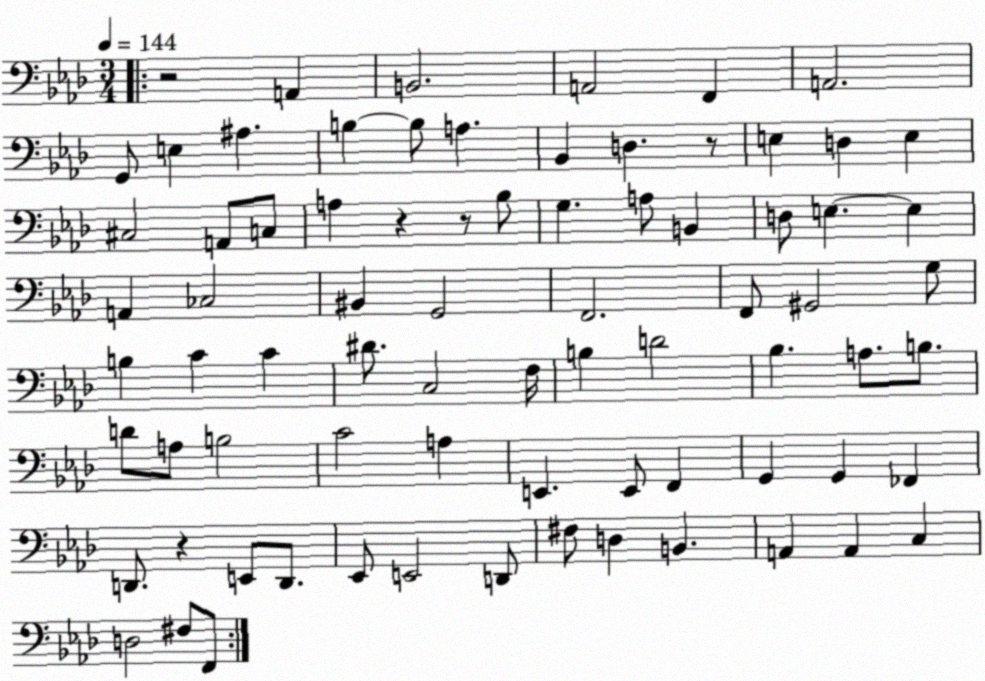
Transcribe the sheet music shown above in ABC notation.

X:1
T:
M:3/4
L:1/8
Q:1/4=144
K:Ab clef=bass
|: z4 =A,,2 | =B,,6 | =A,,4 F,,2 | =A,,6 |
G,, =E,2 ^A,3 | =B,2- =B, =A,3 | B,,2 =D,3 z | =E,2 =D,2 =E,2 |
^C,4 =A,, =C, | =A,2 z2 z B, | G,3 =A, =B,,2 | =D, =E,3- =E,2 |
=A,,2 _C,4 | ^B,,2 G,,4 | F,,6 | F,, ^G,,4 =G, |
=B,2 C2 C2 | ^D3/2 C,4 F,/2 | =B,2 =D4 | B,3 =A,3/2 =B,3/2 |
=D =A, =B,4 | C4 =A,2 | =E,,3 =E,, F,,2 | G,,2 G,,2 _F,,2 |
=D,,3/2 z2 =E,, =D,,3/2 | E,, =E,,4 =D,, | ^F, =D,2 =B,,3 | =A,,2 =A,,2 C,2 |
=D,4 ^F, =F,, :|